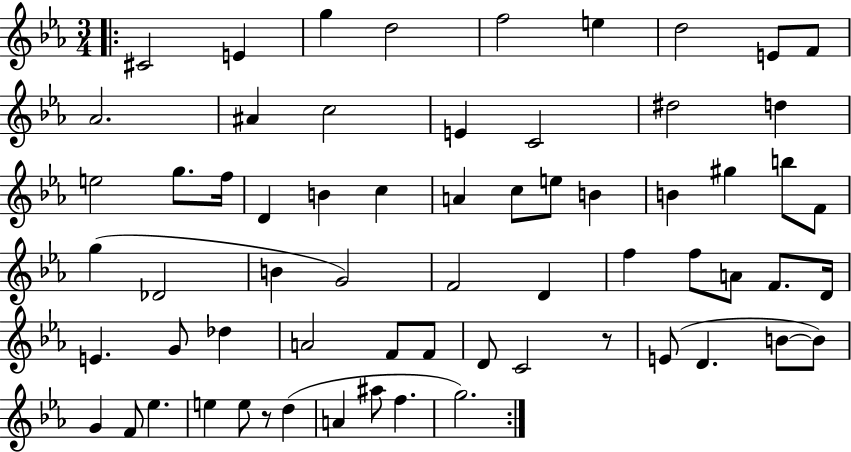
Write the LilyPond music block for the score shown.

{
  \clef treble
  \numericTimeSignature
  \time 3/4
  \key ees \major
  \repeat volta 2 { \bar ".|:" cis'2 e'4 | g''4 d''2 | f''2 e''4 | d''2 e'8 f'8 | \break aes'2. | ais'4 c''2 | e'4 c'2 | dis''2 d''4 | \break e''2 g''8. f''16 | d'4 b'4 c''4 | a'4 c''8 e''8 b'4 | b'4 gis''4 b''8 f'8 | \break g''4( des'2 | b'4 g'2) | f'2 d'4 | f''4 f''8 a'8 f'8. d'16 | \break e'4. g'8 des''4 | a'2 f'8 f'8 | d'8 c'2 r8 | e'8( d'4. b'8~ b'8) | \break g'4 f'8 ees''4. | e''4 e''8 r8 d''4( | a'4 ais''8 f''4. | g''2.) | \break }
}